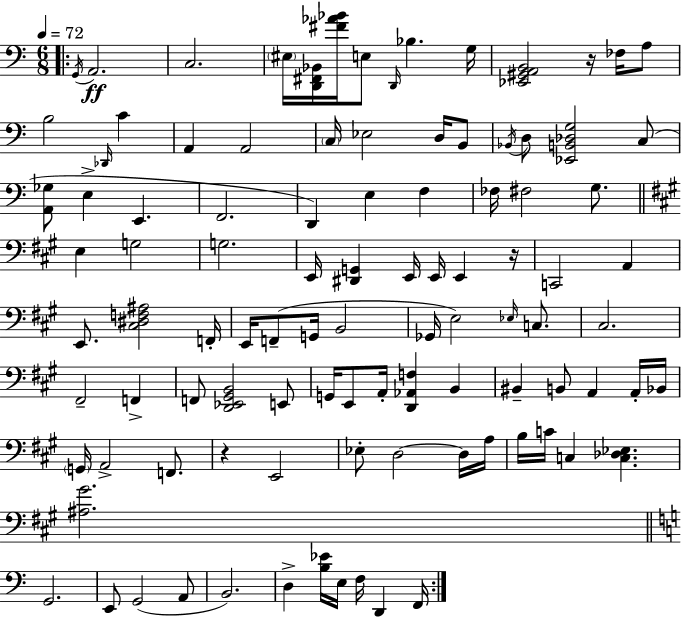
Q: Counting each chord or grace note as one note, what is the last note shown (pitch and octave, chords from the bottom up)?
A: F2